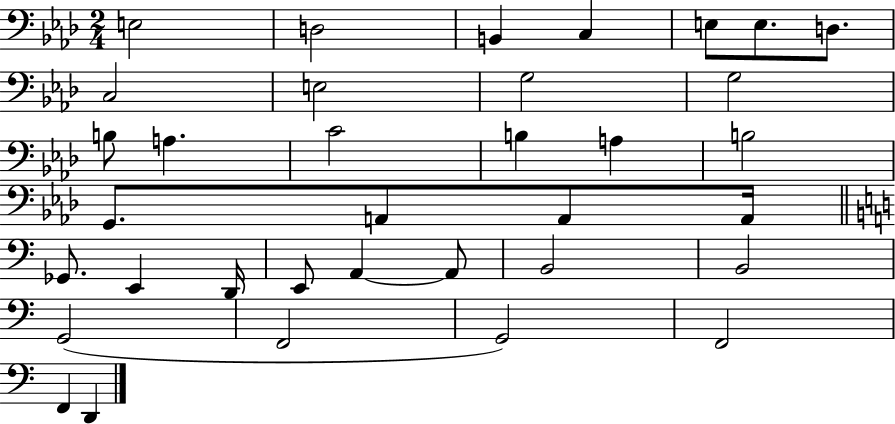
{
  \clef bass
  \numericTimeSignature
  \time 2/4
  \key aes \major
  e2 | d2 | b,4 c4 | e8 e8. d8. | \break c2 | e2 | g2 | g2 | \break b8 a4. | c'2 | b4 a4 | b2 | \break g,8. a,8 a,8 a,16 | \bar "||" \break \key c \major ges,8. e,4 d,16 | e,8 a,4~ a,8 | b,2 | b,2 | \break g,2( | f,2 | g,2) | f,2 | \break f,4 d,4 | \bar "|."
}